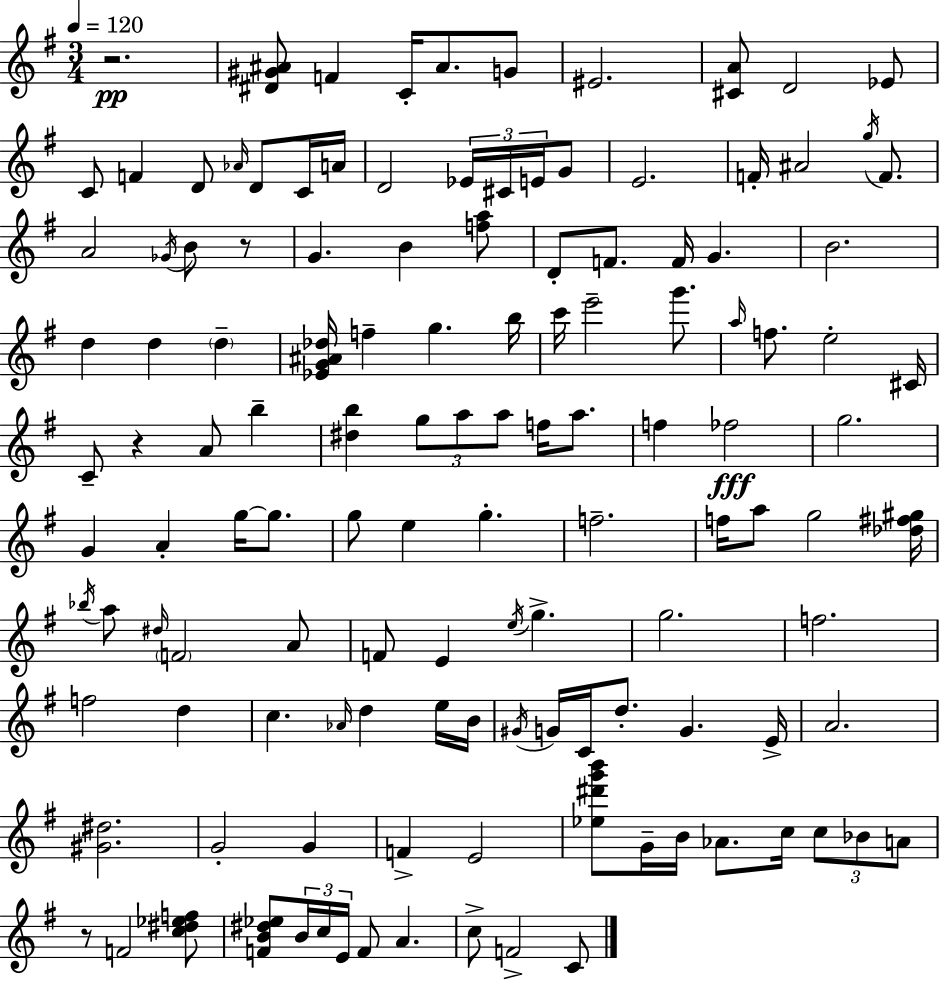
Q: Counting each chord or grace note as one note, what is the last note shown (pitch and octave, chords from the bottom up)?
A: C4